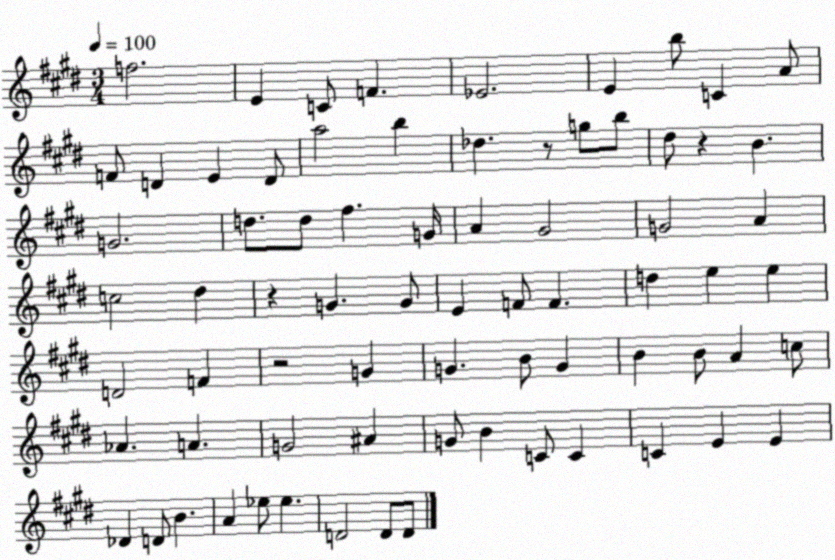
X:1
T:
M:3/4
L:1/8
Q:1/4=100
K:E
=f6 | E2 =C =F3 | _E6 | E2 b =C2 A |
=F =D2 E2 =D | a4 b2 | _d3 z =g b | d z2 B3 |
=G6 | =d3/2 =d f3 =G/2 | A2 G4 | =G4 A2 |
=c4 d2 | z2 =G3 =G | E2 =F =F3 | =d2 e2 e2 |
=D4 =F2 | z4 =G2 | =G3 B =G2 | B2 B A2 =c |
_A3 =A3 | =G4 ^A2 | =G B2 =C =C2 | =C2 E2 E2 |
_D2 =D B3 | A2 _e _e3 | =D4 =D =D |]